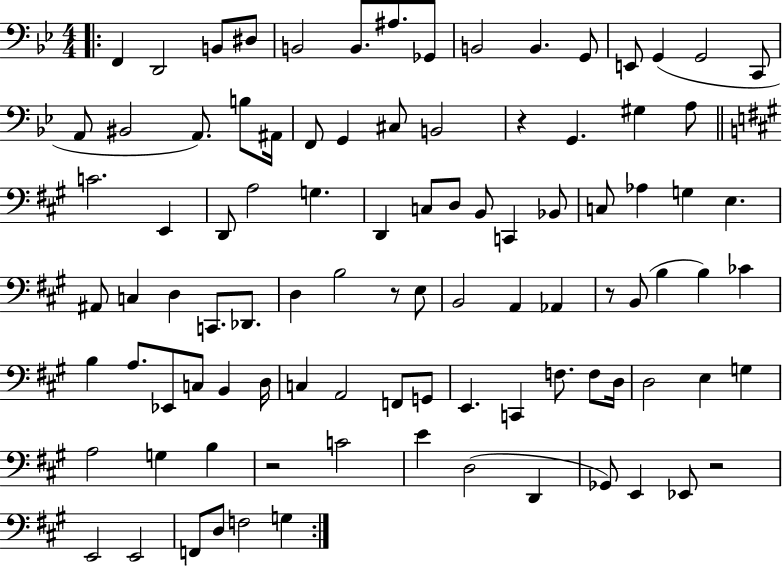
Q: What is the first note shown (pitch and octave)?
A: F2